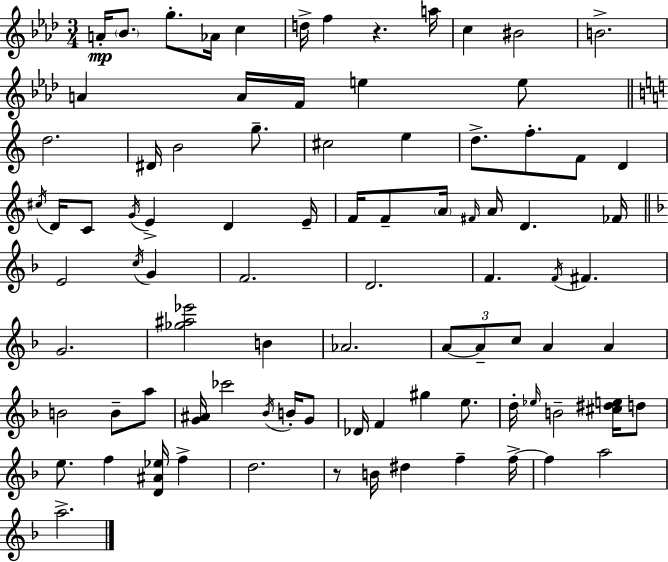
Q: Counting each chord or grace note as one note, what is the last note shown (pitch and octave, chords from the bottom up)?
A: A5